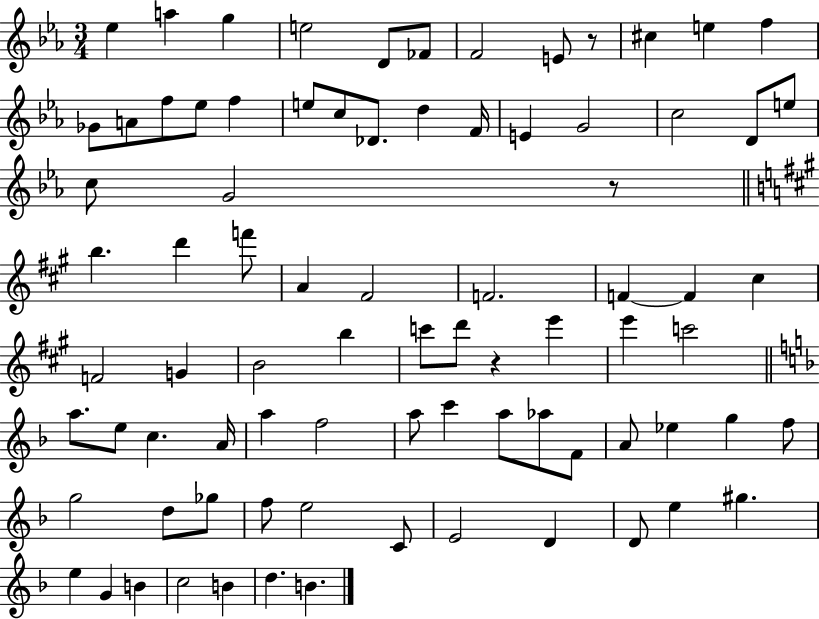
{
  \clef treble
  \numericTimeSignature
  \time 3/4
  \key ees \major
  ees''4 a''4 g''4 | e''2 d'8 fes'8 | f'2 e'8 r8 | cis''4 e''4 f''4 | \break ges'8 a'8 f''8 ees''8 f''4 | e''8 c''8 des'8. d''4 f'16 | e'4 g'2 | c''2 d'8 e''8 | \break c''8 g'2 r8 | \bar "||" \break \key a \major b''4. d'''4 f'''8 | a'4 fis'2 | f'2. | f'4~ f'4 cis''4 | \break f'2 g'4 | b'2 b''4 | c'''8 d'''8 r4 e'''4 | e'''4 c'''2 | \break \bar "||" \break \key d \minor a''8. e''8 c''4. a'16 | a''4 f''2 | a''8 c'''4 a''8 aes''8 f'8 | a'8 ees''4 g''4 f''8 | \break g''2 d''8 ges''8 | f''8 e''2 c'8 | e'2 d'4 | d'8 e''4 gis''4. | \break e''4 g'4 b'4 | c''2 b'4 | d''4. b'4. | \bar "|."
}